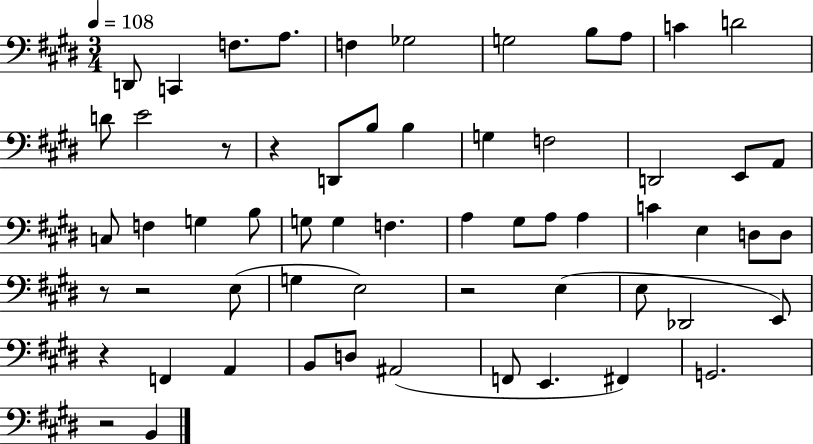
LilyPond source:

{
  \clef bass
  \numericTimeSignature
  \time 3/4
  \key e \major
  \tempo 4 = 108
  d,8 c,4 f8. a8. | f4 ges2 | g2 b8 a8 | c'4 d'2 | \break d'8 e'2 r8 | r4 d,8 b8 b4 | g4 f2 | d,2 e,8 a,8 | \break c8 f4 g4 b8 | g8 g4 f4. | a4 gis8 a8 a4 | c'4 e4 d8 d8 | \break r8 r2 e8( | g4 e2) | r2 e4( | e8 des,2 e,8) | \break r4 f,4 a,4 | b,8 d8 ais,2( | f,8 e,4. fis,4) | g,2. | \break r2 b,4 | \bar "|."
}